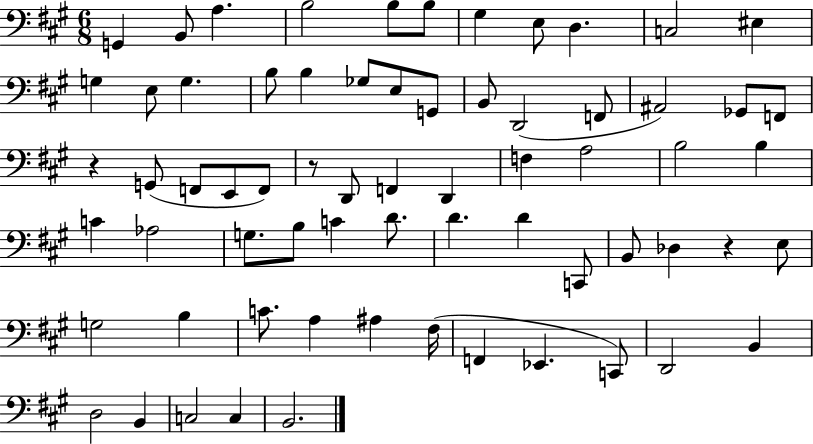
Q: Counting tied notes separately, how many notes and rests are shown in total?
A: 67